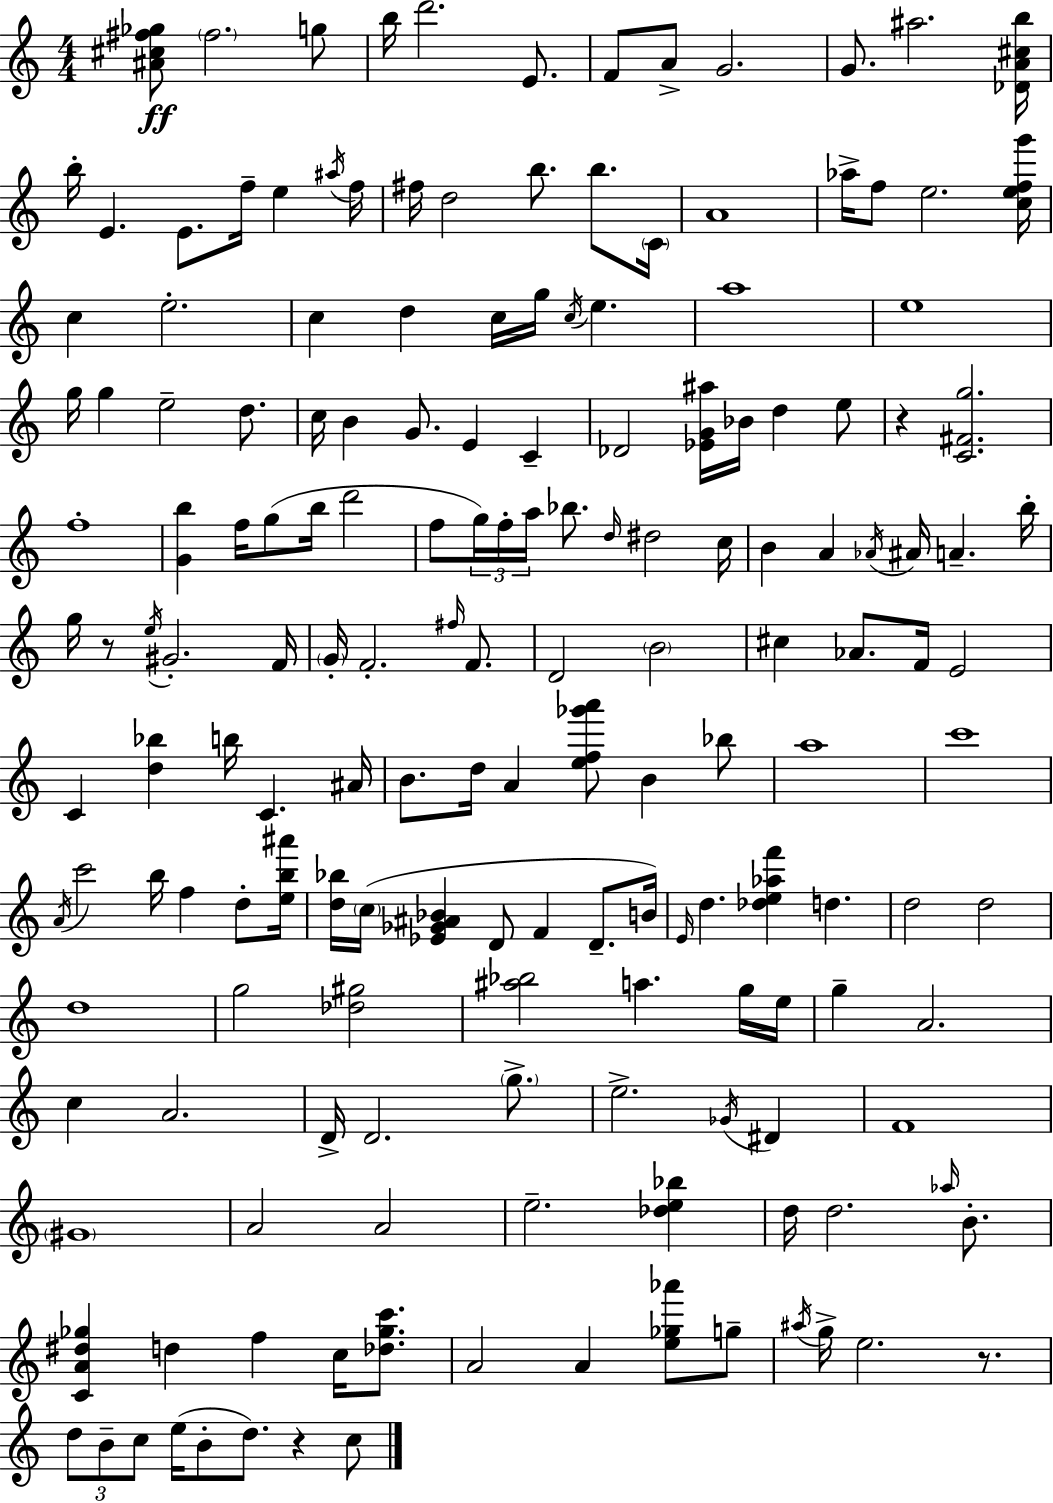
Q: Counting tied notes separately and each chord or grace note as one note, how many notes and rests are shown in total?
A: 170